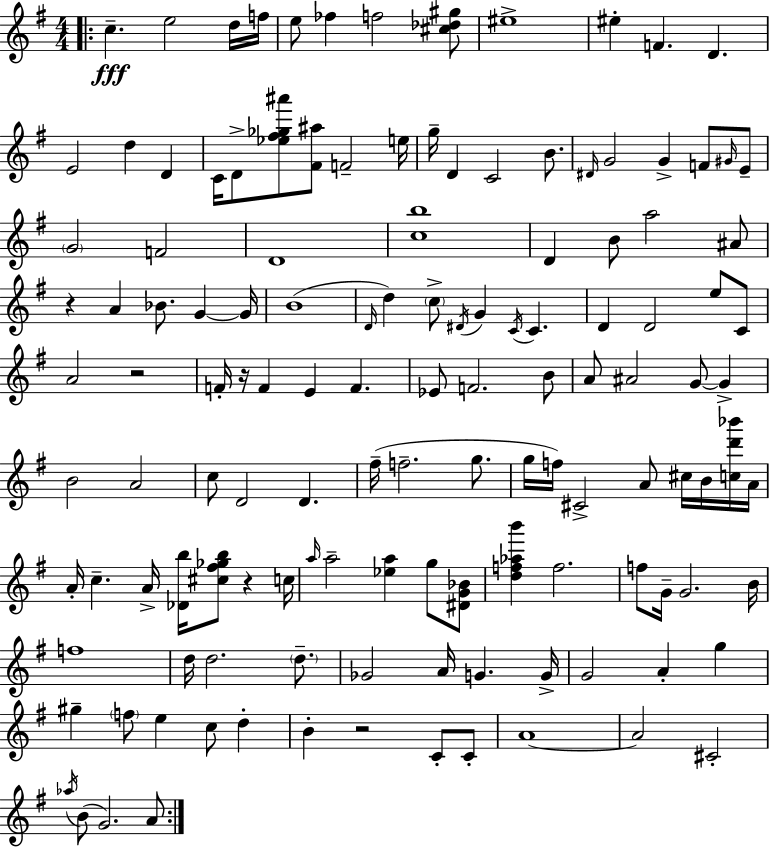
X:1
T:
M:4/4
L:1/8
K:G
|: !fff!!tenuto!c3 e4 d/2 =f/2 | e _f2 =f4 [^c_d^g] | !accent!^e8 | .^e2 =F3 D3 |
E4 d2 D2 | C/2 !accent!D [_ef_g^a'] [F^a] !tenuto!=F4 =e/2 | !tenuto!g/2 D2 C4 B3/2 | {^D/2} G4 !accent!G2 =F {^G/2} !tenuto!E |
G4 =F4 | D8 | [cb]8 | D2 B a4 ^A |
z2 A2 _B3/2 G2- G/2 | (B8 | {D/2} d2) !accent!c {/^D/2} G2 {/C/2} C3 | D2 D4 e C |
A4 z4 | .=F/2 z/2 =F2 E2 =F3 | _E =F6 B | A ^A4 G- !accent!G2 |
B4 A4 | c D4 D3 | (!tenuto!f/2 !tenuto!=f6 g3/2 | g/2 =f/2) !accent!^C4 A ^c/2 B/2 [=cd'_b']/2 A/2 |
.A/2 !tenuto!c3 !accent!A/2 [_Db]/2 [^cf_gb] z2 =c/2 | {a/2} !tenuto!a4 [_ea]2 g [^DG_B] | [d=f_ab']2 =f6 | =f !tenuto!G/2 G6 B/2 |
=f8 | d/2 d6 !tenuto!d3/2 | _G4 A/2 =G3 !accent!=G/2 | G4 .A2 g2 |
!tenuto!^g2 =f e2 c .d2 | .B2 z4 .C .C | A8- | A4 .^C4 |
{/_a/2} (B G6) =A :|